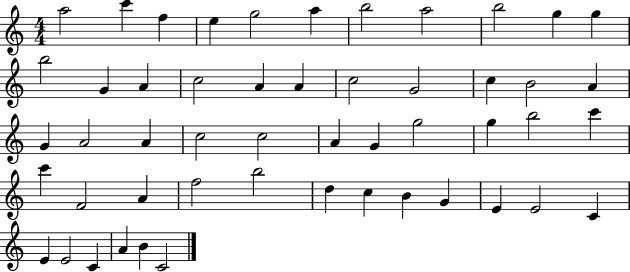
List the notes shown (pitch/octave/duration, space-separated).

A5/h C6/q F5/q E5/q G5/h A5/q B5/h A5/h B5/h G5/q G5/q B5/h G4/q A4/q C5/h A4/q A4/q C5/h G4/h C5/q B4/h A4/q G4/q A4/h A4/q C5/h C5/h A4/q G4/q G5/h G5/q B5/h C6/q C6/q F4/h A4/q F5/h B5/h D5/q C5/q B4/q G4/q E4/q E4/h C4/q E4/q E4/h C4/q A4/q B4/q C4/h